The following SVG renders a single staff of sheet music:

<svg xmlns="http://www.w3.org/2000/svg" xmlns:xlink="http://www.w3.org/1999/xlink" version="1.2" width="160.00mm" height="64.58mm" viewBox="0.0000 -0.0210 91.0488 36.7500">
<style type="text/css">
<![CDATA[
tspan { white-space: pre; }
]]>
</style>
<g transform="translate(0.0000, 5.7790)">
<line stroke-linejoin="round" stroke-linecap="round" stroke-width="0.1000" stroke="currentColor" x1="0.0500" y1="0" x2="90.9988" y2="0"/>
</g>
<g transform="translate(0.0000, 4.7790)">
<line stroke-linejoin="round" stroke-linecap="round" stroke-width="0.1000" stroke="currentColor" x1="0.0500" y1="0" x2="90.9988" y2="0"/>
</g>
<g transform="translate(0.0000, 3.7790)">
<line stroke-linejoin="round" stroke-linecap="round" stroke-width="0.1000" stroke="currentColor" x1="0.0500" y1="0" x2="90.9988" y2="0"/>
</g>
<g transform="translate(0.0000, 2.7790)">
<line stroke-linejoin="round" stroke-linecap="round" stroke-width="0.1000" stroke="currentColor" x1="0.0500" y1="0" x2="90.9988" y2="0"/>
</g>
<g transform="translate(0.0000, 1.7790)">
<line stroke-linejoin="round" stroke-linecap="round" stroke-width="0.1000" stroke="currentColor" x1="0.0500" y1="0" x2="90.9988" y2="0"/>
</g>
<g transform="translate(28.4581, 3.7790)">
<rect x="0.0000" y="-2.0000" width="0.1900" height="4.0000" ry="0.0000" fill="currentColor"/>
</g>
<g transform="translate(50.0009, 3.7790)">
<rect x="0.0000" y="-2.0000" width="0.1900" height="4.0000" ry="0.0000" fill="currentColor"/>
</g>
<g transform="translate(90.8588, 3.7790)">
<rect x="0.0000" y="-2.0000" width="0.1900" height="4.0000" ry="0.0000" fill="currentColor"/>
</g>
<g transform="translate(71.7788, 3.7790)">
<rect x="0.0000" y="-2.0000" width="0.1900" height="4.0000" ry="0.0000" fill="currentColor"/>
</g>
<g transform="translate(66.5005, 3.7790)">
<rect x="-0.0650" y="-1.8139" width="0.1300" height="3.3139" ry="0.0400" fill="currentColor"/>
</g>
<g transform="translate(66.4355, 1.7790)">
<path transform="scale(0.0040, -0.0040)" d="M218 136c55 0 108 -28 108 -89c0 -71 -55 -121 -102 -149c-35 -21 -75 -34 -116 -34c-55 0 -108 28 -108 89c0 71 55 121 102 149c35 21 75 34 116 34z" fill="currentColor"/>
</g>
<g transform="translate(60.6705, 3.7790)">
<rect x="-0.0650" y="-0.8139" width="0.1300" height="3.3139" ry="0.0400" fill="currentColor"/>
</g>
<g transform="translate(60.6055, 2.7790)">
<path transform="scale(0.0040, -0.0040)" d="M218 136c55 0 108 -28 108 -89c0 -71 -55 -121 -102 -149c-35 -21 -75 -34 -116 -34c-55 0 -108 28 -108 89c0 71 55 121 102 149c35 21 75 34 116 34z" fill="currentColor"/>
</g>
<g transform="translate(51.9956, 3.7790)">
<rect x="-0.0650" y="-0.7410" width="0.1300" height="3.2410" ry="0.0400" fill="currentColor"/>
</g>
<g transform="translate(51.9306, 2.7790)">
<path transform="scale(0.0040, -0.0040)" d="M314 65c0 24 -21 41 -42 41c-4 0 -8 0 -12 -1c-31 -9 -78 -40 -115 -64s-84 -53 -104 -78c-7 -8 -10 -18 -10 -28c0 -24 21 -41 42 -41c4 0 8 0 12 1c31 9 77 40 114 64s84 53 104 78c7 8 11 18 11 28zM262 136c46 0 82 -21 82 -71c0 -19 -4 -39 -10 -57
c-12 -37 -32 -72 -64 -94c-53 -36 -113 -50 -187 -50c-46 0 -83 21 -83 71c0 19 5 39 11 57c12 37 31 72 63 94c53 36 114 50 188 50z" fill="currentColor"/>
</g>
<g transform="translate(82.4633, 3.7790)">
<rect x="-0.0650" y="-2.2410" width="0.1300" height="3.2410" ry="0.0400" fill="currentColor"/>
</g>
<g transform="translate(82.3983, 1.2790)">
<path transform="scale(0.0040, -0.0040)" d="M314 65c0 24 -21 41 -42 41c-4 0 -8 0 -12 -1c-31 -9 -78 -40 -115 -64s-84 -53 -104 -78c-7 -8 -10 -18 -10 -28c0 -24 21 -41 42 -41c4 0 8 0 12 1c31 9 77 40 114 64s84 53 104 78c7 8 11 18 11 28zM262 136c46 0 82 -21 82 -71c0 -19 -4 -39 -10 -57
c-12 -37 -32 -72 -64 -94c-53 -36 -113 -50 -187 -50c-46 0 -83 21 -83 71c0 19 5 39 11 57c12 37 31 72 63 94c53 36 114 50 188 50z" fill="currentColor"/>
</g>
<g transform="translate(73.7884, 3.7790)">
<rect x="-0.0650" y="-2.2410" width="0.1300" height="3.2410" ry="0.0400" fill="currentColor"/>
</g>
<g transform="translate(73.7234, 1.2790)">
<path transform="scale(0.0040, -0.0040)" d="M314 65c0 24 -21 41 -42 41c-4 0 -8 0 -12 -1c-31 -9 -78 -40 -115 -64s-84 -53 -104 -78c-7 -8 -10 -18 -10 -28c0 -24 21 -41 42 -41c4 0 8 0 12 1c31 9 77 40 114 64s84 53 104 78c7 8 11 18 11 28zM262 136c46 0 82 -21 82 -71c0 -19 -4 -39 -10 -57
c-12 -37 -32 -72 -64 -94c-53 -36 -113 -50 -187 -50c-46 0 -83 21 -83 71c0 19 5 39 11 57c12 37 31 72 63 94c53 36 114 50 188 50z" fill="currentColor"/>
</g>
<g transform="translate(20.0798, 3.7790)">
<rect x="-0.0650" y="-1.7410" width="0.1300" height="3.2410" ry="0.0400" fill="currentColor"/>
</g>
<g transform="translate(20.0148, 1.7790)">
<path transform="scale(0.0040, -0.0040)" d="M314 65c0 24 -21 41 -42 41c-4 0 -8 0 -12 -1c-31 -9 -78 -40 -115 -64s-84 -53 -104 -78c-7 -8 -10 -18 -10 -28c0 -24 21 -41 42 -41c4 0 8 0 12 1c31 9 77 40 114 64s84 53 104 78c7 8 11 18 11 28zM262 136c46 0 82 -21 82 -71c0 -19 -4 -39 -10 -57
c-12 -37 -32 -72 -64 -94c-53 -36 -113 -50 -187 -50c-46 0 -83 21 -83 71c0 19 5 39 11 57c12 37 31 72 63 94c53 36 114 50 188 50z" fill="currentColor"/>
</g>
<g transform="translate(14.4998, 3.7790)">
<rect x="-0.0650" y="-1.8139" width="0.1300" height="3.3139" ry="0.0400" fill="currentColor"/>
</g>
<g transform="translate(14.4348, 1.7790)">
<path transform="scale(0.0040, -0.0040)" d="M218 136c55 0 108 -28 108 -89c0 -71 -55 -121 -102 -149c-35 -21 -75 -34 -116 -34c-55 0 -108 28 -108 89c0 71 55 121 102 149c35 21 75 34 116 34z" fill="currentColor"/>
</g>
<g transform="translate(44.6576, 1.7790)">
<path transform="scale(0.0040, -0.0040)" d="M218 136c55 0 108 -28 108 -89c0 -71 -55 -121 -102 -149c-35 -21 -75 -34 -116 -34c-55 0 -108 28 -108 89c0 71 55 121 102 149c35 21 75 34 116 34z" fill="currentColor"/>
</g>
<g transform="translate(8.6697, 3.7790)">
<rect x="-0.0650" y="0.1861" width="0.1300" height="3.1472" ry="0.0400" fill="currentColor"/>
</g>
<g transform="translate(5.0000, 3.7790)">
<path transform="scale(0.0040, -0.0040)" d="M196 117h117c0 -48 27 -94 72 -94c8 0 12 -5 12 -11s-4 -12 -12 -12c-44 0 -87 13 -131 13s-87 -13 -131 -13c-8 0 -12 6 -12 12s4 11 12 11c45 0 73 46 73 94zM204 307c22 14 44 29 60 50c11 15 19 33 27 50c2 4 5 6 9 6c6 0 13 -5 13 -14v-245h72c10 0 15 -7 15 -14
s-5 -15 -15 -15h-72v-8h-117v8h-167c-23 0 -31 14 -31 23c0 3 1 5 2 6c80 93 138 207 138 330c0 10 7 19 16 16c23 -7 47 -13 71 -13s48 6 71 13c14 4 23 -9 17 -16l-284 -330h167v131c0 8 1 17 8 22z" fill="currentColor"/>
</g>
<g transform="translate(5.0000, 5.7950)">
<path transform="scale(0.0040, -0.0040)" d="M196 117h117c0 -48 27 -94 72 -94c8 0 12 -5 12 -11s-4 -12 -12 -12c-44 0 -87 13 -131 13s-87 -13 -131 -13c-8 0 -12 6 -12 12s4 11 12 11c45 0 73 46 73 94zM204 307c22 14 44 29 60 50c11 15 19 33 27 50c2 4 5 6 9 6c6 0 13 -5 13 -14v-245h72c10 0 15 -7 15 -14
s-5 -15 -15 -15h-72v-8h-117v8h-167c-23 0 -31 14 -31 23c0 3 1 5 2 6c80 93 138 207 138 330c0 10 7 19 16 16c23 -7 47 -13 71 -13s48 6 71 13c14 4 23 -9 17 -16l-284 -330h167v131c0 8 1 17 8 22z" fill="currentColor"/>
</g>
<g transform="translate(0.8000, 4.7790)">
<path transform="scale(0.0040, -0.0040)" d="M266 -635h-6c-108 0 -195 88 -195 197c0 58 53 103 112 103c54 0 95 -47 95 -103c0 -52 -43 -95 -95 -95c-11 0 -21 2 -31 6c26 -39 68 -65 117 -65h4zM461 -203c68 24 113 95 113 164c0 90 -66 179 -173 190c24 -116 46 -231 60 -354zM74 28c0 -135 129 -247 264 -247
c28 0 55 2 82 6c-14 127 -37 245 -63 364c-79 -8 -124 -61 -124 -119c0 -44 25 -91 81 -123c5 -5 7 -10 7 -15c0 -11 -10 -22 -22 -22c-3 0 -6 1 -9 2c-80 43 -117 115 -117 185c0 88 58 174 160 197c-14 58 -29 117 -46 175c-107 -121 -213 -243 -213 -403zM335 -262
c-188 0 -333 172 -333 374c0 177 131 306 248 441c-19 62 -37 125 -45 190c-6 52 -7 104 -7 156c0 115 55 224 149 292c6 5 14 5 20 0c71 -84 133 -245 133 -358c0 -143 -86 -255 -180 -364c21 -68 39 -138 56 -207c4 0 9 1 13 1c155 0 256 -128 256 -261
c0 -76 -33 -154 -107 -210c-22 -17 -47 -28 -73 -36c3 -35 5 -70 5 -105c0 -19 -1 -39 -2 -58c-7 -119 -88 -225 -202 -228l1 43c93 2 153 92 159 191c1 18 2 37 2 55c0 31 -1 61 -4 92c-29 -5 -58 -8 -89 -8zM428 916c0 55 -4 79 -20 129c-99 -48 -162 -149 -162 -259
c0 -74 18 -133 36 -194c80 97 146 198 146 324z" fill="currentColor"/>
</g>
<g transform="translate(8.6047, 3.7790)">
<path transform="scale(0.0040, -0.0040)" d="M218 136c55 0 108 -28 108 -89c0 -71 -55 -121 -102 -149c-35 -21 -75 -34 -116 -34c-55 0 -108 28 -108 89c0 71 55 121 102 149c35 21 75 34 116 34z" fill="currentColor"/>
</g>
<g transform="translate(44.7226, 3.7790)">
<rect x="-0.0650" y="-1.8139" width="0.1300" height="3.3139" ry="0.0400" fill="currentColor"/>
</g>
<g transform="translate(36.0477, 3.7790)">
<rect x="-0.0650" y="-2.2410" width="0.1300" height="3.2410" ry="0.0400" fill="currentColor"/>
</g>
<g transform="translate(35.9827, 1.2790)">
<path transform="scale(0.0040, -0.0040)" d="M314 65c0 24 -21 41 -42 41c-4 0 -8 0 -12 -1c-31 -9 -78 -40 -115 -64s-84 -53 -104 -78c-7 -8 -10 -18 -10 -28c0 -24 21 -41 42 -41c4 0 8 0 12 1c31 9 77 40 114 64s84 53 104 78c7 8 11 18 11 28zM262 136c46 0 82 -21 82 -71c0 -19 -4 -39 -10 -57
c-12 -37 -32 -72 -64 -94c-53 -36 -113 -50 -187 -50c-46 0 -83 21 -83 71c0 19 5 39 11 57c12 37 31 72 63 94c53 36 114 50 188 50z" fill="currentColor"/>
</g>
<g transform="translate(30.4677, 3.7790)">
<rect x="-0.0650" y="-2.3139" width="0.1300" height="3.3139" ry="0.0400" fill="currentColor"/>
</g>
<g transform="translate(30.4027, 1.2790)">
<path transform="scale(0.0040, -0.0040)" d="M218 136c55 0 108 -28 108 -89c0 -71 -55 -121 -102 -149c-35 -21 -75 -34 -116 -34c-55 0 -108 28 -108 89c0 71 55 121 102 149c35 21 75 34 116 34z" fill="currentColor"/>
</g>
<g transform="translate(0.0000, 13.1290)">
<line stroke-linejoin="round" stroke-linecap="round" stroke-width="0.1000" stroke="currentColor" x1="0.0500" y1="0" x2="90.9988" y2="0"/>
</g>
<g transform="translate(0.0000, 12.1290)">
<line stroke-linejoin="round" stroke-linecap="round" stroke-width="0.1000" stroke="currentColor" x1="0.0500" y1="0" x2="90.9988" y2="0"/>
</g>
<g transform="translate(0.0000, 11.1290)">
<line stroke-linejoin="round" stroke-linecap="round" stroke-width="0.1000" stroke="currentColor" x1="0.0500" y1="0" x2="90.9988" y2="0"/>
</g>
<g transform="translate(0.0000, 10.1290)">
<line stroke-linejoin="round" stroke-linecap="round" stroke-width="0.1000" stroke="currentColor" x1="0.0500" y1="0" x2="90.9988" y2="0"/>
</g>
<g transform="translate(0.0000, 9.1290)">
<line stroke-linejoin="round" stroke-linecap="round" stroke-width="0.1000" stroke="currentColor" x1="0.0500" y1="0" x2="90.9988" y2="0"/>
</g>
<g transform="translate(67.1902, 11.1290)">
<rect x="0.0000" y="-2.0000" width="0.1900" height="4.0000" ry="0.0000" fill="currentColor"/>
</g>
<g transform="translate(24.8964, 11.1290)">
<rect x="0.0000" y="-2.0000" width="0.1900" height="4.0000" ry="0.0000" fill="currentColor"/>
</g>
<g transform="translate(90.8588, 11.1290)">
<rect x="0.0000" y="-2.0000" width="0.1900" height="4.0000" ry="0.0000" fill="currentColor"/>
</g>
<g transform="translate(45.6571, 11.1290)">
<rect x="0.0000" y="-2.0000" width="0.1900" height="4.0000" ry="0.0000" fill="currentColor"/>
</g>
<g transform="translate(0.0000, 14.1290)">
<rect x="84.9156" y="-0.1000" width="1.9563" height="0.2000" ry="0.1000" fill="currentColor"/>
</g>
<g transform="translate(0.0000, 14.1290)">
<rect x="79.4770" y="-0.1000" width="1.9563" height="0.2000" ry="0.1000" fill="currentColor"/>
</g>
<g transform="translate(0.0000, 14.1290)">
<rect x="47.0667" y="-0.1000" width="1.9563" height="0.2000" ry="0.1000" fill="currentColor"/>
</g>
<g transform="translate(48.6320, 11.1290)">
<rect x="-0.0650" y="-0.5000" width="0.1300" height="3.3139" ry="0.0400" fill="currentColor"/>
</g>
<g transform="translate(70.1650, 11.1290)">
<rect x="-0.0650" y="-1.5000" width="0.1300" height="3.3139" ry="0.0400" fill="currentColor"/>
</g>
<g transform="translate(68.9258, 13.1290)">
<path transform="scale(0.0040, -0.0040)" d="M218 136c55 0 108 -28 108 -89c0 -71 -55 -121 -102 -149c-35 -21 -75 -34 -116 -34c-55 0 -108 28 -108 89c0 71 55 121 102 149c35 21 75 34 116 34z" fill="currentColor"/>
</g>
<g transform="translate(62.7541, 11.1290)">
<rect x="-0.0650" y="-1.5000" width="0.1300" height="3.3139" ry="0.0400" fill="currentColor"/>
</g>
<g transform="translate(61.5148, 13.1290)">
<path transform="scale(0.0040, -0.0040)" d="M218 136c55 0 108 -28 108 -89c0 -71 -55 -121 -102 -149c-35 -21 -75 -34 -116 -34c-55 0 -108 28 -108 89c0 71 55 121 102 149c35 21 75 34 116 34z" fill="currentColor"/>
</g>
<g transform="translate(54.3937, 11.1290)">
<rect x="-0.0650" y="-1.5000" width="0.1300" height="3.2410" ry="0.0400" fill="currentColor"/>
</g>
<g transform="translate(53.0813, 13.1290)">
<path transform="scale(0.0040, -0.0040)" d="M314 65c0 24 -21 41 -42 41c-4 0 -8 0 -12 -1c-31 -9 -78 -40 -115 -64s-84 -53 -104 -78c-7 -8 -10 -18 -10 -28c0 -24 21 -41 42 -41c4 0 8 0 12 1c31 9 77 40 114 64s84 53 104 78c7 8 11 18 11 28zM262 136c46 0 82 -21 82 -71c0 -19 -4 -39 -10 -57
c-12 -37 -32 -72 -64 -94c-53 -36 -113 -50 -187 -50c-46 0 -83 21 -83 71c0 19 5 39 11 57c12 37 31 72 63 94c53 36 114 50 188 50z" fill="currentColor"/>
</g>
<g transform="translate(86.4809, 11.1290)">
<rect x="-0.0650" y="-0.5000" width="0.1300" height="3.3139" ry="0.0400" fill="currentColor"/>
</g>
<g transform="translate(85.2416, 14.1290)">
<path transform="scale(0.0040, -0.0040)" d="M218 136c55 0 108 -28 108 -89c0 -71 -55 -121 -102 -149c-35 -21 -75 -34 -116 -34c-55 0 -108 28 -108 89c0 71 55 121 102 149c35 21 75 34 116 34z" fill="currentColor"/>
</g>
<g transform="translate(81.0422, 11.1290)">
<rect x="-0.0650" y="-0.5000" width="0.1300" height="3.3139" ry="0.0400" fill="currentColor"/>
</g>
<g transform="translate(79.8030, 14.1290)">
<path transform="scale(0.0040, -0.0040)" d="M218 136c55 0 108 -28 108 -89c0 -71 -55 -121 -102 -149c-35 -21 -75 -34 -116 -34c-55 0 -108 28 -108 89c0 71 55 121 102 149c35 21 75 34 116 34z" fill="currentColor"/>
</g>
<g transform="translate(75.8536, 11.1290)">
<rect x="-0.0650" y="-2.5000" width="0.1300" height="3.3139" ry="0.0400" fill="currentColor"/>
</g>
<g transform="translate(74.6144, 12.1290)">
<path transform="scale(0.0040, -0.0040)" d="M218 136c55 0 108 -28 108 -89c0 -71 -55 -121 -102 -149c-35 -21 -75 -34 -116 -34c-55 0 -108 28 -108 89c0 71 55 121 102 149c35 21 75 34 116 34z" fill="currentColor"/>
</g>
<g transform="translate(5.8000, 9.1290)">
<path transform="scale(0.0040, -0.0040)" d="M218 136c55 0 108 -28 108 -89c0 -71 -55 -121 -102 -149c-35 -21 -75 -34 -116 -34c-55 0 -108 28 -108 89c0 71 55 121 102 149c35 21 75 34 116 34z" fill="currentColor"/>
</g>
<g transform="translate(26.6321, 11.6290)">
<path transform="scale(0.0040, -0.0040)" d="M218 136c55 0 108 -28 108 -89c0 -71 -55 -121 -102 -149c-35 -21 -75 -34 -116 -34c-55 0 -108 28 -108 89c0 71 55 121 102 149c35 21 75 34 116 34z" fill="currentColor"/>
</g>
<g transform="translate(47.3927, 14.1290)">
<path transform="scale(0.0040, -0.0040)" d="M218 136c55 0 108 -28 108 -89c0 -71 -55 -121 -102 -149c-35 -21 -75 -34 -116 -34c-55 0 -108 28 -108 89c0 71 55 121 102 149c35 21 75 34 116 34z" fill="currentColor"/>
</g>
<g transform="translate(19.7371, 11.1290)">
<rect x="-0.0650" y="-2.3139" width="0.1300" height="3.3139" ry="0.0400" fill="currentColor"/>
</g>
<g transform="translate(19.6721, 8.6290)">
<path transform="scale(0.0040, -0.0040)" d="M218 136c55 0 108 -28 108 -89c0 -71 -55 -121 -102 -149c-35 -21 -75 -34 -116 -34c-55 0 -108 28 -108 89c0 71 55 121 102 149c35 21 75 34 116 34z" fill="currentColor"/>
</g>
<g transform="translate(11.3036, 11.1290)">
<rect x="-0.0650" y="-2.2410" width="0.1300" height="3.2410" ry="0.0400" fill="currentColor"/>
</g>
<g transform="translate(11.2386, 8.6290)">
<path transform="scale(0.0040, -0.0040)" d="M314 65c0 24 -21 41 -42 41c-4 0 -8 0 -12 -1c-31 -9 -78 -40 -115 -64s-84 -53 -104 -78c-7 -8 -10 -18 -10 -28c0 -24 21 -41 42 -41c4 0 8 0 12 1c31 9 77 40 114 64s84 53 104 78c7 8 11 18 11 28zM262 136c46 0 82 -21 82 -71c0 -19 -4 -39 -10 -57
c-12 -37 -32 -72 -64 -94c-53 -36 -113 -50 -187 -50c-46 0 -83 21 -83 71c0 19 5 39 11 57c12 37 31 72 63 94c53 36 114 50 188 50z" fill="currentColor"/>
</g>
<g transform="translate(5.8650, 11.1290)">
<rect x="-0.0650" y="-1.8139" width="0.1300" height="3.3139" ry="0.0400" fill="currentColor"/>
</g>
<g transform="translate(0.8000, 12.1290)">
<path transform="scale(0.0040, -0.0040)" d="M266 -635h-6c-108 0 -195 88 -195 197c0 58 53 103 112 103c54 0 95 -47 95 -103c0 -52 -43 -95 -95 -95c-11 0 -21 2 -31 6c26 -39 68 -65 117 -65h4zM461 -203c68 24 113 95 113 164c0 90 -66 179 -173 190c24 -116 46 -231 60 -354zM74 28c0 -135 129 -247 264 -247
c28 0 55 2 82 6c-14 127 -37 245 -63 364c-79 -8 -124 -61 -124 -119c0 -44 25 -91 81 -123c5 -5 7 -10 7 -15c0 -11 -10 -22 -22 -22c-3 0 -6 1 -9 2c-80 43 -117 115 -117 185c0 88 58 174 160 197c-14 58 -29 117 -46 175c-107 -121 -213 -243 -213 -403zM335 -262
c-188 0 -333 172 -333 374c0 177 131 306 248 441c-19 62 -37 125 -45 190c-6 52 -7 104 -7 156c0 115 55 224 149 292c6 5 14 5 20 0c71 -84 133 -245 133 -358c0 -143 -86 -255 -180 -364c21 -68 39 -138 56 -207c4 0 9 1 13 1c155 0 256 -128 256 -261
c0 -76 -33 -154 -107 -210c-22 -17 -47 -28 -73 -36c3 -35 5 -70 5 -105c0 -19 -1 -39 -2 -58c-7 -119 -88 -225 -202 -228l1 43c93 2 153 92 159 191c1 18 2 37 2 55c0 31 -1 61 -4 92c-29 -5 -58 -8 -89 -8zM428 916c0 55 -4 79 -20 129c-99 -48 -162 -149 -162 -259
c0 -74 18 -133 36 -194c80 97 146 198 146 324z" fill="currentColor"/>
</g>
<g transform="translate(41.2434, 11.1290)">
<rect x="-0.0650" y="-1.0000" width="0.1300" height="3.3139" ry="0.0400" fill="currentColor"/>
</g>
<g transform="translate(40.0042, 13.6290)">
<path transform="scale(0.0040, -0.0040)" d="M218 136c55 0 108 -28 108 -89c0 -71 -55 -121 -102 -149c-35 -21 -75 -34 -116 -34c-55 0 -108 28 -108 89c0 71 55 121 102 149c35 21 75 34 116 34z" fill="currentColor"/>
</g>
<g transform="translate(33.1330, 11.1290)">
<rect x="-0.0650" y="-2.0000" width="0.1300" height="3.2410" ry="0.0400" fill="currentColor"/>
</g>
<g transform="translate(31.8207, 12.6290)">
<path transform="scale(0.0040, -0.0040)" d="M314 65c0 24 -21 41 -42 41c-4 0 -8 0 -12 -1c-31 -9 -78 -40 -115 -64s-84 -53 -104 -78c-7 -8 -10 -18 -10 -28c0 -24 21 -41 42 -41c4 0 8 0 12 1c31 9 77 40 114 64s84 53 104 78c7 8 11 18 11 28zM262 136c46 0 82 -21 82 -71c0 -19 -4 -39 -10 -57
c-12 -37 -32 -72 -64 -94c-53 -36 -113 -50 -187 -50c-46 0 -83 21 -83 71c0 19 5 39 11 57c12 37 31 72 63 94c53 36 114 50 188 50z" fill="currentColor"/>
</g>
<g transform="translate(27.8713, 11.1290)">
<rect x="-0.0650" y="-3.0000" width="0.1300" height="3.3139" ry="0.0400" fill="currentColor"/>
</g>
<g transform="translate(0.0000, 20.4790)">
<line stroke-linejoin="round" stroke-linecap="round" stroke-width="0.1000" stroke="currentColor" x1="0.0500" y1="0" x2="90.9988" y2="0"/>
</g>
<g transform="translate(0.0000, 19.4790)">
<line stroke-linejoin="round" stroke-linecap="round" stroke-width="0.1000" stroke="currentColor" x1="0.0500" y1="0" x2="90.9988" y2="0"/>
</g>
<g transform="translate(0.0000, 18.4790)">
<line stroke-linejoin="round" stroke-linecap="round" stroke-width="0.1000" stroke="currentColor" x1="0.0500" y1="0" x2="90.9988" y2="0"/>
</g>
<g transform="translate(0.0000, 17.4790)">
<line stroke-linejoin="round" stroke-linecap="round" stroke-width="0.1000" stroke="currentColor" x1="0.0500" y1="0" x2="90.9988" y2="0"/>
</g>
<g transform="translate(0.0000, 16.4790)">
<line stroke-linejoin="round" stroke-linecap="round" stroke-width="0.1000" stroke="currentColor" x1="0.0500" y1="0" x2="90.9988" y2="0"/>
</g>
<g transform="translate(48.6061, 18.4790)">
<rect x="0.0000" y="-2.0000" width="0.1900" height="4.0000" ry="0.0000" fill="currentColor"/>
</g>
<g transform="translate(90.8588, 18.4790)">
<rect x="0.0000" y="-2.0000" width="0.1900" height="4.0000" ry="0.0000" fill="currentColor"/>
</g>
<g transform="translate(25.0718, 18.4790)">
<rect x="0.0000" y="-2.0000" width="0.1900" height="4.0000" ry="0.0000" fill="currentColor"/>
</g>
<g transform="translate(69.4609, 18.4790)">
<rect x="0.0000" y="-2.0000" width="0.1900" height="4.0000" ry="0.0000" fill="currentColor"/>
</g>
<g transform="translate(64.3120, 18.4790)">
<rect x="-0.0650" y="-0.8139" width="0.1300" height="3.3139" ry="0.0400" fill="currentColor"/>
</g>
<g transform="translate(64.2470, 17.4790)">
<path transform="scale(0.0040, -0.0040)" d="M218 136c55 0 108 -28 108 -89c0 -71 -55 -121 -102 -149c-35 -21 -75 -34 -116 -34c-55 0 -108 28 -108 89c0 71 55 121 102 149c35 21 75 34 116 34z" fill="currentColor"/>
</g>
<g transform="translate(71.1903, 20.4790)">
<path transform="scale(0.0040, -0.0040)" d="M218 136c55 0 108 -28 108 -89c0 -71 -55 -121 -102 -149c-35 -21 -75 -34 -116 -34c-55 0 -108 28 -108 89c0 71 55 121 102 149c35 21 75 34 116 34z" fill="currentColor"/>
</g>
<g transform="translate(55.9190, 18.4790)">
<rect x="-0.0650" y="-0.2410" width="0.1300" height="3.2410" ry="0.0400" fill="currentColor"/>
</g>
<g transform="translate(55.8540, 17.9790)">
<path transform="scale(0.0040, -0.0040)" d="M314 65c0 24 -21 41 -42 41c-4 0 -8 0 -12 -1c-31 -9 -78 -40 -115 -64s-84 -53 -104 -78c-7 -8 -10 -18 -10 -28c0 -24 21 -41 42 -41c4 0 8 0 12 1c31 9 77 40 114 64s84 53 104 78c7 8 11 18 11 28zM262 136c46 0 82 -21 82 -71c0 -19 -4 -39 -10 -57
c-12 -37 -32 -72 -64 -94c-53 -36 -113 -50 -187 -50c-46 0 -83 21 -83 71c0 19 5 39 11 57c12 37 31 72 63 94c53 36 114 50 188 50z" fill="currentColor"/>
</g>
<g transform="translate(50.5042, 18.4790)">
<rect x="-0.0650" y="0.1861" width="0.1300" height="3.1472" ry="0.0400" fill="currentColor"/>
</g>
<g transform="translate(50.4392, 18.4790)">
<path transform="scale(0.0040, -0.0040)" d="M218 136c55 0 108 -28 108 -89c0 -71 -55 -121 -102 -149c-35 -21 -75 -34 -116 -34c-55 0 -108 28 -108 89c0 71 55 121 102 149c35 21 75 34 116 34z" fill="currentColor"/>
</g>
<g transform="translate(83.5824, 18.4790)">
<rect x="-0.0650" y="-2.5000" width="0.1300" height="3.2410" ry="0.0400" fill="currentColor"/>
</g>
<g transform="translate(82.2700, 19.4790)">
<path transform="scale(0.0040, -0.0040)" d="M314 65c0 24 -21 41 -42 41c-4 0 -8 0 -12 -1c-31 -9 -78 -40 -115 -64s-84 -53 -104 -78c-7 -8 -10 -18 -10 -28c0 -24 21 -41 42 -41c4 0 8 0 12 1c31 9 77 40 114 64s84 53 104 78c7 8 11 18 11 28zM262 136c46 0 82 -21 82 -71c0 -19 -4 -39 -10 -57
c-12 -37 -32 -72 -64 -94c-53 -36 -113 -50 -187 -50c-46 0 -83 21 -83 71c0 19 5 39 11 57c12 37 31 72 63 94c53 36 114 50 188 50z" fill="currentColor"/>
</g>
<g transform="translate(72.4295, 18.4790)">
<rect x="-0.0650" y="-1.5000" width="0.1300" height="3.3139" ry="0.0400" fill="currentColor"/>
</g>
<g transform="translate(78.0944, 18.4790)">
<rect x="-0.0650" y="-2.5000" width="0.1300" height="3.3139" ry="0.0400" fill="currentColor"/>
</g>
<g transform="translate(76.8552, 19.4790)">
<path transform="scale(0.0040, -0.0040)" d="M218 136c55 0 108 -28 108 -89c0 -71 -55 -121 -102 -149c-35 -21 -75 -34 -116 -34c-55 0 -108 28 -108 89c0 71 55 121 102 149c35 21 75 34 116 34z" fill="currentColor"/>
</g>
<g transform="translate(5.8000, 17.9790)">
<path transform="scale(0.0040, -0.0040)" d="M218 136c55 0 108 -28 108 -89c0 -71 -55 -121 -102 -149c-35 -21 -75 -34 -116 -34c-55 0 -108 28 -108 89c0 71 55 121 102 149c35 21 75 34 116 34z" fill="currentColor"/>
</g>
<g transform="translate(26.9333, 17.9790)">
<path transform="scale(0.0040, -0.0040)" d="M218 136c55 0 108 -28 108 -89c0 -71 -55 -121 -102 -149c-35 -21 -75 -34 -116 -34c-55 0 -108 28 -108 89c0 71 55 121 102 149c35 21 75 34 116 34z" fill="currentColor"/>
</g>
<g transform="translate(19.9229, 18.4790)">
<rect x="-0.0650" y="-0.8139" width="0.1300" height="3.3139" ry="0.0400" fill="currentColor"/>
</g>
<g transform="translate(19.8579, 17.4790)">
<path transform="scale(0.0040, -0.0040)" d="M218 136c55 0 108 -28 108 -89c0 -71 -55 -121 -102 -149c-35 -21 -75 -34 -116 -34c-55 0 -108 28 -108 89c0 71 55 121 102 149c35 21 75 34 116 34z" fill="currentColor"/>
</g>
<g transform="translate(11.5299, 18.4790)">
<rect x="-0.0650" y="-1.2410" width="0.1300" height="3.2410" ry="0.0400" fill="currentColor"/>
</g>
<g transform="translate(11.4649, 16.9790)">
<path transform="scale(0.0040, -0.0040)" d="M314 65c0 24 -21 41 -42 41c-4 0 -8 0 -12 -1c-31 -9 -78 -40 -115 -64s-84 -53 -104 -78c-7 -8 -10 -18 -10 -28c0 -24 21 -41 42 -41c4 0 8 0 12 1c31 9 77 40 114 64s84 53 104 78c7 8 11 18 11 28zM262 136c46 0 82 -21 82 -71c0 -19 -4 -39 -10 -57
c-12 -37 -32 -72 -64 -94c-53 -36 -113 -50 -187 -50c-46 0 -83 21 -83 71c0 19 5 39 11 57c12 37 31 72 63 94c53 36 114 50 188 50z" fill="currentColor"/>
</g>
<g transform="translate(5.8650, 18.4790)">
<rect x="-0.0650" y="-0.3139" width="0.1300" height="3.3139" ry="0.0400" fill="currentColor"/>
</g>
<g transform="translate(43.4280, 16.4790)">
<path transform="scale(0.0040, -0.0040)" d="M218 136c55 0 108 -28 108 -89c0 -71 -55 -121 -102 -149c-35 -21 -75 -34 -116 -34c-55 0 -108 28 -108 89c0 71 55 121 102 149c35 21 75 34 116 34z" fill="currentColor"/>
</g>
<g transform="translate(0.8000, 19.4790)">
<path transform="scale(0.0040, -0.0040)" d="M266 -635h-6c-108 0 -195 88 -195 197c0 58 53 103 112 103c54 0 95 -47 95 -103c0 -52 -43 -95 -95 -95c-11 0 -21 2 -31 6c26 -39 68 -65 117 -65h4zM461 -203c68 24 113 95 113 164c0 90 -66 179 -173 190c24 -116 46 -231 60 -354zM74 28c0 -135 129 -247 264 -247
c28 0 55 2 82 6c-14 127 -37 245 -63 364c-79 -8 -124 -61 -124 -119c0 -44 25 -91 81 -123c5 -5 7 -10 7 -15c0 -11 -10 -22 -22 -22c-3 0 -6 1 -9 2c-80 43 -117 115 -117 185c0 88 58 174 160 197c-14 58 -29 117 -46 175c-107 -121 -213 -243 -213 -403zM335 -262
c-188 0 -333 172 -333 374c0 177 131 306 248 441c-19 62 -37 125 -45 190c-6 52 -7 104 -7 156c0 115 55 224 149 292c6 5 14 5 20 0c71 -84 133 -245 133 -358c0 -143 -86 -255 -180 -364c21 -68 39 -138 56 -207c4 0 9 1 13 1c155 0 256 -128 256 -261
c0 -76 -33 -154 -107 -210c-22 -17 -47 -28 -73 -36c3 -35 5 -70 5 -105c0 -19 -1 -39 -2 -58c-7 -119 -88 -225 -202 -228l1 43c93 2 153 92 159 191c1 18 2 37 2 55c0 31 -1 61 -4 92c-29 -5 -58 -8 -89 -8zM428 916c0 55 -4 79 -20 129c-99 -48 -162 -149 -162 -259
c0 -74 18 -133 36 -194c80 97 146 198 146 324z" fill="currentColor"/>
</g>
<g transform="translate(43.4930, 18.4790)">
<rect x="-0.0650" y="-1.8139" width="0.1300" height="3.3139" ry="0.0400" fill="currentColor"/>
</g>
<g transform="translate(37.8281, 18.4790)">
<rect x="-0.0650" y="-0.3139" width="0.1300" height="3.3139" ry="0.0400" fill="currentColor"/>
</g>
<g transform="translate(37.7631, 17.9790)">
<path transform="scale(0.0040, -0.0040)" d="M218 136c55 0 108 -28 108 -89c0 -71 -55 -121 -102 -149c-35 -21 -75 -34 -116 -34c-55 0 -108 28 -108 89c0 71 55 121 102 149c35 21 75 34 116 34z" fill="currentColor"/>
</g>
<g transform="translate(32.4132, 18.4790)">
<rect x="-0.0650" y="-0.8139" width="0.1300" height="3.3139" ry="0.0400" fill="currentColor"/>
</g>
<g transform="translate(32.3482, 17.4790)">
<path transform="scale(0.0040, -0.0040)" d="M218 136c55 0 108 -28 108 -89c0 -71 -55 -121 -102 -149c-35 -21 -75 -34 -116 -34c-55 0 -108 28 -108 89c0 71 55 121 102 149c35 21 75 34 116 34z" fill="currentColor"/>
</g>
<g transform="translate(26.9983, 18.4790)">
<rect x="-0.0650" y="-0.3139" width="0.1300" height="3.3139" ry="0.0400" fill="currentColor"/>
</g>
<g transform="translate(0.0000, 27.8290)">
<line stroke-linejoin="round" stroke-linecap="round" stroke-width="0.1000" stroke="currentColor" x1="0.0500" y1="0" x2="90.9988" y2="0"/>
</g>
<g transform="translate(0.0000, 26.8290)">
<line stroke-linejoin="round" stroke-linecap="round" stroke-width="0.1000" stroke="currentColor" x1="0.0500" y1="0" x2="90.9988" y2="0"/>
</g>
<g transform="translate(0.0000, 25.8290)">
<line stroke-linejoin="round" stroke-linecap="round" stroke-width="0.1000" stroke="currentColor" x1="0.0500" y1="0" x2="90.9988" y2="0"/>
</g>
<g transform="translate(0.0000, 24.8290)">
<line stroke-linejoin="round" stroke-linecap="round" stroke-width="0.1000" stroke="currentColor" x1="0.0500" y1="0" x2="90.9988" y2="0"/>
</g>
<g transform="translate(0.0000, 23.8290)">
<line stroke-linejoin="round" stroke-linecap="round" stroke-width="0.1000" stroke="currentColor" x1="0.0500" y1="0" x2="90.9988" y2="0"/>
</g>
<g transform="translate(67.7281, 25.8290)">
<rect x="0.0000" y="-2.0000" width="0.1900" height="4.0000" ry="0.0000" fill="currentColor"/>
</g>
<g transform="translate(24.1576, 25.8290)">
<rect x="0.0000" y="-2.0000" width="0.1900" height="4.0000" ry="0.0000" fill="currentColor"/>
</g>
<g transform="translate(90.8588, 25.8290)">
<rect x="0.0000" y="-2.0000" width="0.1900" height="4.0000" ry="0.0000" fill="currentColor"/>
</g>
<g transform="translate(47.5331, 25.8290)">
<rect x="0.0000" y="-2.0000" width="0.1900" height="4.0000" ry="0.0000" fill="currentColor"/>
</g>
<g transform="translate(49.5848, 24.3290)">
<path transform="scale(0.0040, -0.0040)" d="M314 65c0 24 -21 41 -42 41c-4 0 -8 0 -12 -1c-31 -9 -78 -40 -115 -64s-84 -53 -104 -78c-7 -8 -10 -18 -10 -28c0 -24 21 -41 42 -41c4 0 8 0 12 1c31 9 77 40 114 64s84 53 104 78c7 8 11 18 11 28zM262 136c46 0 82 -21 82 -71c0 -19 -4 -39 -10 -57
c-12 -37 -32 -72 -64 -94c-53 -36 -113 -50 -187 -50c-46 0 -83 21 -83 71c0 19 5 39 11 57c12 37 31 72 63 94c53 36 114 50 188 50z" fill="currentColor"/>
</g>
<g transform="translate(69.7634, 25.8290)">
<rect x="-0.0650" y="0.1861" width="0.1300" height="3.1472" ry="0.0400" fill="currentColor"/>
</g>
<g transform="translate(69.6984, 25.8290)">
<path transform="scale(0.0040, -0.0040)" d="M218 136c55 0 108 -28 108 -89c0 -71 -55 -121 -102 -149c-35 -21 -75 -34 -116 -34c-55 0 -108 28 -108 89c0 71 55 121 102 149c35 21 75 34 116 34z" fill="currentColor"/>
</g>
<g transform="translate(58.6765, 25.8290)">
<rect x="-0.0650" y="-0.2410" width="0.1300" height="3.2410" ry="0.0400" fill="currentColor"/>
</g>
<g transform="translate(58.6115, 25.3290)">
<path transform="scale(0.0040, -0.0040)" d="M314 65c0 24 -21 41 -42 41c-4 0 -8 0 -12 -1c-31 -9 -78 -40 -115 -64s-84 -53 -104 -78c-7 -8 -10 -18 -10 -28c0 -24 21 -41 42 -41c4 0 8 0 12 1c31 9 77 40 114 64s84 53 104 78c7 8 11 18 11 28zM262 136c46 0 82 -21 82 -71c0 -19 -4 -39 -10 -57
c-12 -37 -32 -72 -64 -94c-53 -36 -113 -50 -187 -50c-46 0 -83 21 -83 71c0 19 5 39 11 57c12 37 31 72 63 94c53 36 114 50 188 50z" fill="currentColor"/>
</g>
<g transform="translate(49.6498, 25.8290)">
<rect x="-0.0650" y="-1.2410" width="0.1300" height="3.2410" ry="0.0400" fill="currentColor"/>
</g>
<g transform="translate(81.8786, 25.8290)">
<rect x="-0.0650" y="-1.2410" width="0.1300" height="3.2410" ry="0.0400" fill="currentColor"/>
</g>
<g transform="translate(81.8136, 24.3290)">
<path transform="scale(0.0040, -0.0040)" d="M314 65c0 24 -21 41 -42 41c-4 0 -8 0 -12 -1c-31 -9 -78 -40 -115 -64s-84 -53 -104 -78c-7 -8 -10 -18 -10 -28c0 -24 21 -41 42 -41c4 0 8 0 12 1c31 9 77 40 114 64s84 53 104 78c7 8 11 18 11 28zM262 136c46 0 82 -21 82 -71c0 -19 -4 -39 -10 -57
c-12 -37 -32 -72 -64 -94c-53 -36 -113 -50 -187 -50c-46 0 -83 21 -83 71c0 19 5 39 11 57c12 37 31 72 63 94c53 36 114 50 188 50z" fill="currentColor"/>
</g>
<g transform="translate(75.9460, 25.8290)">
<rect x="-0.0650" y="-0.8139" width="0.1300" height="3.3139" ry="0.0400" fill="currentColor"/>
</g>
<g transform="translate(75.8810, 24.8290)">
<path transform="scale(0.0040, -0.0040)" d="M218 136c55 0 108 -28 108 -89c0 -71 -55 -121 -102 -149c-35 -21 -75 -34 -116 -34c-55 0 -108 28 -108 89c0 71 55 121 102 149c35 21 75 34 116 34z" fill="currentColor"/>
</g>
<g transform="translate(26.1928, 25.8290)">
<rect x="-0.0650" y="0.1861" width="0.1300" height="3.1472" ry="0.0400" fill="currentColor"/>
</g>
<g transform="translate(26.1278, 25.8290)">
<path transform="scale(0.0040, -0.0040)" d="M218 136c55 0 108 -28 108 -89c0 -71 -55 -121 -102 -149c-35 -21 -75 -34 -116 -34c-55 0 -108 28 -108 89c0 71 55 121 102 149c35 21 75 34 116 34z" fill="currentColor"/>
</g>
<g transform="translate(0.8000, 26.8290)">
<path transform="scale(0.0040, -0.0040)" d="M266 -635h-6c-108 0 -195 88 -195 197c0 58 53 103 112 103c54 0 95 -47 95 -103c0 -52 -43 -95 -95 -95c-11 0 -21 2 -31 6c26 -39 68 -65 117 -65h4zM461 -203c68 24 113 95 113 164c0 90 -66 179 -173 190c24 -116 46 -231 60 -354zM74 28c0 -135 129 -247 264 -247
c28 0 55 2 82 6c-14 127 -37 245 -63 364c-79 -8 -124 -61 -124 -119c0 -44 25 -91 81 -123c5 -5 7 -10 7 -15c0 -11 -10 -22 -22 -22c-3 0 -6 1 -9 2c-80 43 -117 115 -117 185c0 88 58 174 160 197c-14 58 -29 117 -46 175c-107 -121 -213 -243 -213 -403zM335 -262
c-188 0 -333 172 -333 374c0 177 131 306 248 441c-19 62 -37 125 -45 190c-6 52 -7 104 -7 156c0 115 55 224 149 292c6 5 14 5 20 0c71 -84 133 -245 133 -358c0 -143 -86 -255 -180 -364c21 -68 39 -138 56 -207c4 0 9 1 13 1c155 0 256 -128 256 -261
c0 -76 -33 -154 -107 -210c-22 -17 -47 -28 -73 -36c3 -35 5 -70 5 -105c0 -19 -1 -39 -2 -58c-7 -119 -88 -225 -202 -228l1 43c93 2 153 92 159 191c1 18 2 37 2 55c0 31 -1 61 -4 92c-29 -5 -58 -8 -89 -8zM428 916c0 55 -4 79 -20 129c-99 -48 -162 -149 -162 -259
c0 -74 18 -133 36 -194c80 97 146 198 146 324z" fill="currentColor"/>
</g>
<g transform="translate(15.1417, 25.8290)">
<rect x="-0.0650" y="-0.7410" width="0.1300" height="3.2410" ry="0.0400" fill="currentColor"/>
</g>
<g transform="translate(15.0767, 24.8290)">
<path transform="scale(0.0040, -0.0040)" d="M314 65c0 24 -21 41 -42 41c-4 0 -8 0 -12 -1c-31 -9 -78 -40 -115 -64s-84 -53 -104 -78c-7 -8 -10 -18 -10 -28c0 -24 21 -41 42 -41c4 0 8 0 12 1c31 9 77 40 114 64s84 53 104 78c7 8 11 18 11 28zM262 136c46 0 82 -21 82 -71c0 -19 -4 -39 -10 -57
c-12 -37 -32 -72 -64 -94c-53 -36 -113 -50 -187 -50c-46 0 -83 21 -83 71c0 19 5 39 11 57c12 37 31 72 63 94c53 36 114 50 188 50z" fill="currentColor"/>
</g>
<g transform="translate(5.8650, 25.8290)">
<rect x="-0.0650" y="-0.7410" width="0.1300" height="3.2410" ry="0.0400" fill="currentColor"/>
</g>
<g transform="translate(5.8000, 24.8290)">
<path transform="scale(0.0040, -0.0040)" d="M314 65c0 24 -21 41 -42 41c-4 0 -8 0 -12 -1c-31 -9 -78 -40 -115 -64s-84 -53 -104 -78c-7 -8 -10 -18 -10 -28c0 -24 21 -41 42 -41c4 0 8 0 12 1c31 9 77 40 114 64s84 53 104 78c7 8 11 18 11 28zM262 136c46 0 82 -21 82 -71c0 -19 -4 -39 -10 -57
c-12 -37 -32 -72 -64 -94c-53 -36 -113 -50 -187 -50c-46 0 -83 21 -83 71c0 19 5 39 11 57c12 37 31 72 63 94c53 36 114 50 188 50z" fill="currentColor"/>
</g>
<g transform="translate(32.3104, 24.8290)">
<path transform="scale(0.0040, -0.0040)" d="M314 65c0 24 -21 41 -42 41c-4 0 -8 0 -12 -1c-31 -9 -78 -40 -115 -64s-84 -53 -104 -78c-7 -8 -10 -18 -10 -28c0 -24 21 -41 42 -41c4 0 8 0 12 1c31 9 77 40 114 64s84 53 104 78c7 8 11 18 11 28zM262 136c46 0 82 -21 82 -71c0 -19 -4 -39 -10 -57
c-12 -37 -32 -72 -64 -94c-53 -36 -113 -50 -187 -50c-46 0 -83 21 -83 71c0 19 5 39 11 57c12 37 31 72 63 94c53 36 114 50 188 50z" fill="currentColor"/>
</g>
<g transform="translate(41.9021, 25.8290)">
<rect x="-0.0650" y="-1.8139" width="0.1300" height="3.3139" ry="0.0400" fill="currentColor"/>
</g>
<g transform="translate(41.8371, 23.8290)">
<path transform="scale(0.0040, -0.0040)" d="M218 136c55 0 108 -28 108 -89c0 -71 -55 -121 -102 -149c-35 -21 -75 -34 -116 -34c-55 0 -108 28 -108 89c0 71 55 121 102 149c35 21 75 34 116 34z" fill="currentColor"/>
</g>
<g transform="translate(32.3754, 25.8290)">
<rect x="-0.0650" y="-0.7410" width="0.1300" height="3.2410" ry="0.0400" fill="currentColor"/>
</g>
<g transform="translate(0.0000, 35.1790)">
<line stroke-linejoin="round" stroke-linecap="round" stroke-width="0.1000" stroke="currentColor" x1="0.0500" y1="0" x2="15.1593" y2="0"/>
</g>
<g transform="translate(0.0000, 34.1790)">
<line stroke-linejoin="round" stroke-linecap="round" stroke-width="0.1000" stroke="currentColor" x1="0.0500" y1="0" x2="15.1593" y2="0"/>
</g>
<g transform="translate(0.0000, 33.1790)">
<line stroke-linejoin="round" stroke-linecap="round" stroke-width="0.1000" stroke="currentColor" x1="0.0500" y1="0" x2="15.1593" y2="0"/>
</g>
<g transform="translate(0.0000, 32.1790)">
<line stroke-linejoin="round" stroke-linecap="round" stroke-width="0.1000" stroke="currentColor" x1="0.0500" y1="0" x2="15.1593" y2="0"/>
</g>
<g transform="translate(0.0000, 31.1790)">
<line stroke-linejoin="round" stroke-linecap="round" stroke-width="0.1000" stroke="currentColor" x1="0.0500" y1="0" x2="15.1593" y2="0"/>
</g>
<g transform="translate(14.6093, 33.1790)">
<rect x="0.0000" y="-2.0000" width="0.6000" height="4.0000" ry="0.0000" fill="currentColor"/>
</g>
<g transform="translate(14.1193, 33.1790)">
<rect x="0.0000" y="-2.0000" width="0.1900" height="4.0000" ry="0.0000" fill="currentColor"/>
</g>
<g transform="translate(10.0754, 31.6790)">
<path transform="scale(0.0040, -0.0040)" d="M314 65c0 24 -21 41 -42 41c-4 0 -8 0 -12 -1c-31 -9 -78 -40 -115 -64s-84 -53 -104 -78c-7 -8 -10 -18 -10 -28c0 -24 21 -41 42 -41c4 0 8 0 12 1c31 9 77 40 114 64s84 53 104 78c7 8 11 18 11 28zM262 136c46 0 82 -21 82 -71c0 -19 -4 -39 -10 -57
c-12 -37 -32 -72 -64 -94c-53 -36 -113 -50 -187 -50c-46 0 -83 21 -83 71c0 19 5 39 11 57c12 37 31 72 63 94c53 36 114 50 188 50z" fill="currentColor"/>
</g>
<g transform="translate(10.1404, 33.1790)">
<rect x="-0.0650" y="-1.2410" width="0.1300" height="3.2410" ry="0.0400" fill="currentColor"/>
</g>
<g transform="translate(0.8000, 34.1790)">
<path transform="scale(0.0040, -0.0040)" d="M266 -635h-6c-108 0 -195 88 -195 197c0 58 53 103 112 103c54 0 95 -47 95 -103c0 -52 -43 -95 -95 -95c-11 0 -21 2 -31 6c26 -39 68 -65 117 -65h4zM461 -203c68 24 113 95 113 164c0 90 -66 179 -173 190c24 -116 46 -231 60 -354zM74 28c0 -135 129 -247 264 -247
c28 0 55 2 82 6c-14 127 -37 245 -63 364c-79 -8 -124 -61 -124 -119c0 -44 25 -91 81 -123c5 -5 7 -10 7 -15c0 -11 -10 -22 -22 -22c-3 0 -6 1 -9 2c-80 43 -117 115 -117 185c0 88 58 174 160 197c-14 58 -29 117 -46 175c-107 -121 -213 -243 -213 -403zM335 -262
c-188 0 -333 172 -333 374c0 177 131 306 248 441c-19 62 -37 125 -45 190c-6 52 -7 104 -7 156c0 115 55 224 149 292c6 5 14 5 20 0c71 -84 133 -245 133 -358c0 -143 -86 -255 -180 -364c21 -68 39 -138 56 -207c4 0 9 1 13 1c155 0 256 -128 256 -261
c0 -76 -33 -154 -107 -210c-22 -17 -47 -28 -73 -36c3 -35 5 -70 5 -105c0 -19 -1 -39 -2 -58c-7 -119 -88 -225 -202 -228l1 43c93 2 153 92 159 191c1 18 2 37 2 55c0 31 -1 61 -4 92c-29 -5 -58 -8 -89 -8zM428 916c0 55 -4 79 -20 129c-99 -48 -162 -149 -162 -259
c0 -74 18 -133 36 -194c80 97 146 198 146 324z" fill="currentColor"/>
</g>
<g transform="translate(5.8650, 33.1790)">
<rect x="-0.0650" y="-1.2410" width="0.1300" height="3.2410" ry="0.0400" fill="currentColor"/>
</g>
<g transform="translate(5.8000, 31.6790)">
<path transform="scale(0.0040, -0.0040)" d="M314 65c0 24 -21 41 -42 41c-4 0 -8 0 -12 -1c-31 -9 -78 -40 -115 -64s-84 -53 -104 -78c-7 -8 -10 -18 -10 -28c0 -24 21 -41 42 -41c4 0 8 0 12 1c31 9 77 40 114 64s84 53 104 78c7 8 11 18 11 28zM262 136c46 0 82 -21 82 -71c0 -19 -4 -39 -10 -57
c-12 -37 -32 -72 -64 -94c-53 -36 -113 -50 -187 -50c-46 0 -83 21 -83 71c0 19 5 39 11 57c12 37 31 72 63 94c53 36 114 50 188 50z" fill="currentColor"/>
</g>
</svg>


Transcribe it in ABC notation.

X:1
T:
M:4/4
L:1/8
K:C
B2 f2 f4 | g2 g4 f2 | d4 d2 f2 | g4 g4 |
f2 g4 g2 | A2 F4 D2 | C2 E4 E2 | E2 G2 C2 C2 |
c2 e4 d2 | c2 d2 c2 f2 | B2 c4 d2 | E2 G2 G4 |
d4 d4 | B2 d4 f2 | e4 c4 | B2 d2 e4 |
e4 e4 |]